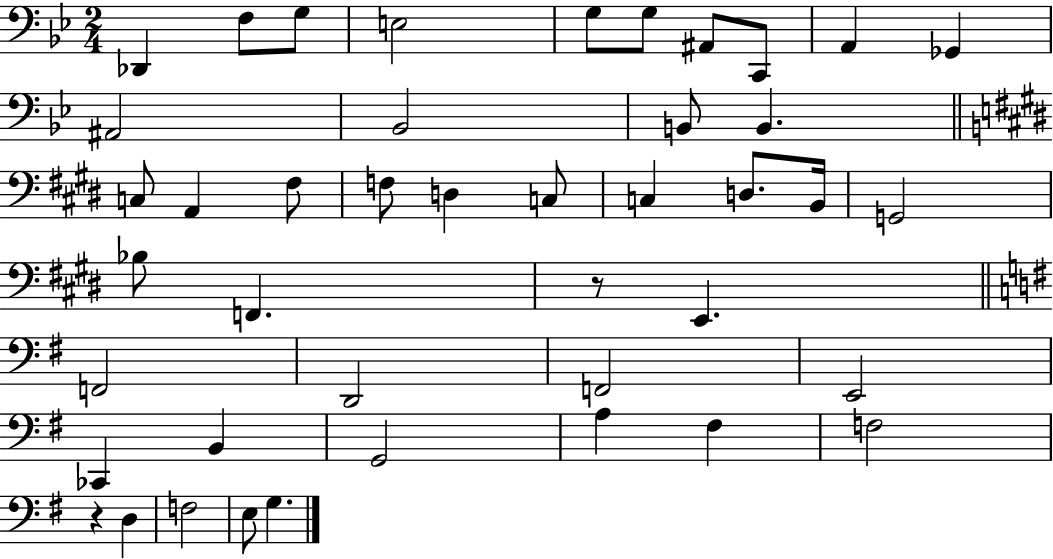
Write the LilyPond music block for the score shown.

{
  \clef bass
  \numericTimeSignature
  \time 2/4
  \key bes \major
  des,4 f8 g8 | e2 | g8 g8 ais,8 c,8 | a,4 ges,4 | \break ais,2 | bes,2 | b,8 b,4. | \bar "||" \break \key e \major c8 a,4 fis8 | f8 d4 c8 | c4 d8. b,16 | g,2 | \break bes8 f,4. | r8 e,4. | \bar "||" \break \key e \minor f,2 | d,2 | f,2 | e,2 | \break ces,4 b,4 | g,2 | a4 fis4 | f2 | \break r4 d4 | f2 | e8 g4. | \bar "|."
}